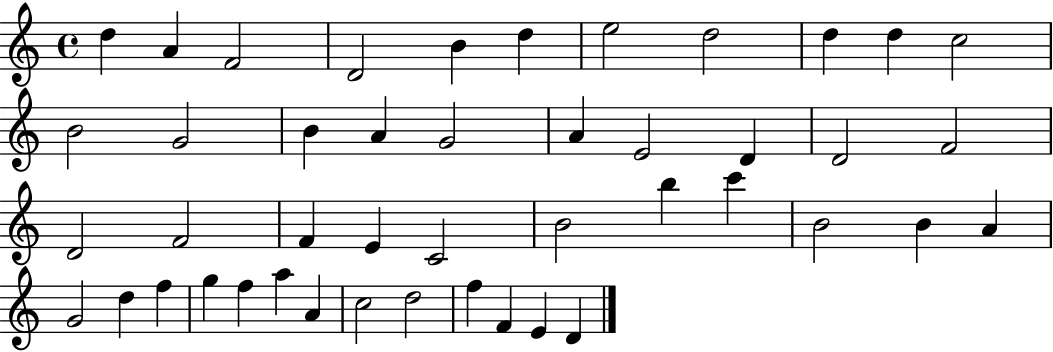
X:1
T:
M:C
L:1/8
K:C
d2 A2 F4 | D4 B2 d2 | e4 d4 | d2 d2 c4 |
B4 G4 | B2 A2 G4 | A2 E4 D2 | D4 F4 |
D4 F4 | F2 E2 C4 | B4 b2 c'2 | B4 B2 A2 |
G4 d2 f2 | g2 f2 a2 A2 | c4 d4 | f2 F2 E2 D2 |]